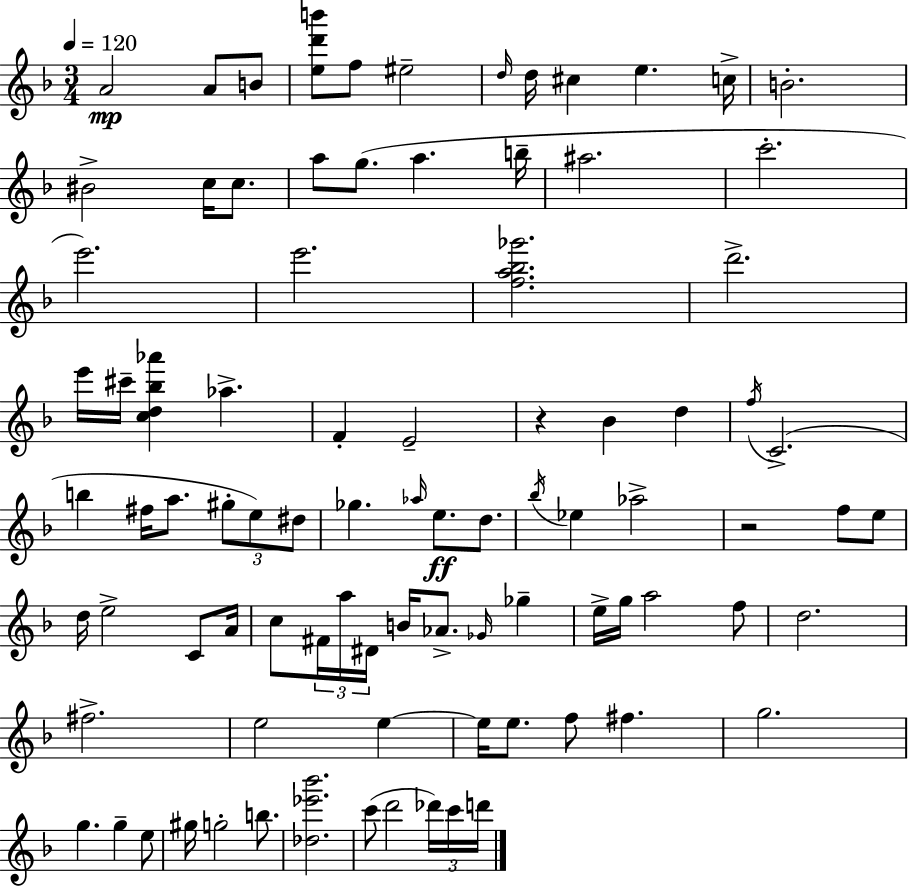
A4/h A4/e B4/e [E5,D6,B6]/e F5/e E#5/h {D5/s} D5/s C#5/q E5/q. C5/s B4/h. B#4/h C5/s C5/e. A5/e G5/e. A5/q. B5/s A#5/h. C6/h. E6/h. E6/h. [F5,A5,Bb5,Gb6]/h. D6/h. E6/s C#6/s [C5,D5,Bb5,Ab6]/q Ab5/q. F4/q E4/h R/q Bb4/q D5/q {F5/s} C4/h. B5/q F#5/s A5/e. 3(G#5/e E5/e D#5/e) Gb5/q. {Ab5/s} E5/e. D5/e. {Bb5/s} Eb5/q Ab5/h R/h F5/e E5/e D5/s E5/h C4/e A4/s C5/e 3(F#4/s A5/s D#4/s) B4/s Ab4/e. {Gb4/s} Gb5/q E5/s G5/s A5/h F5/e D5/h. F#5/h. E5/h E5/q E5/s E5/e. F5/e F#5/q. G5/h. G5/q. G5/q E5/e G#5/s G5/h B5/e. [Db5,Eb6,Bb6]/h. C6/e D6/h 3(Db6/s C6/s D6/s)